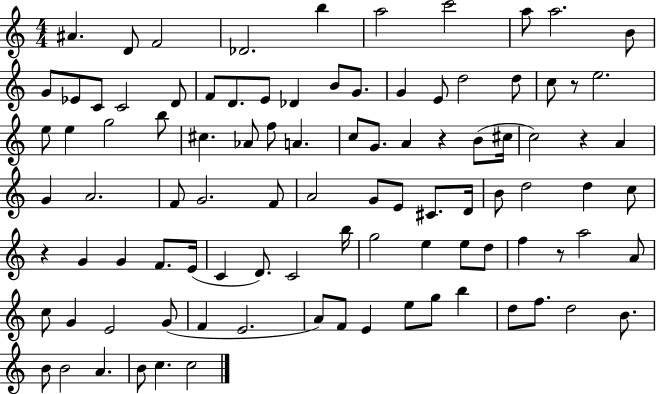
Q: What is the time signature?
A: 4/4